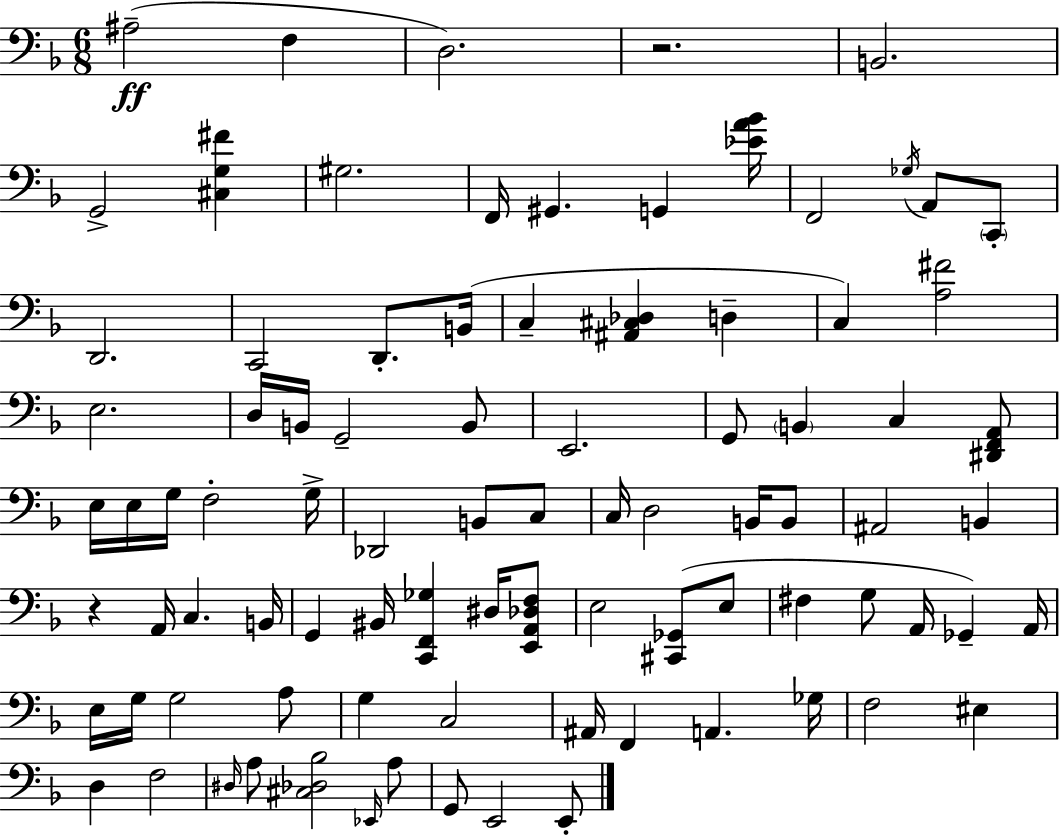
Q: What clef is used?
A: bass